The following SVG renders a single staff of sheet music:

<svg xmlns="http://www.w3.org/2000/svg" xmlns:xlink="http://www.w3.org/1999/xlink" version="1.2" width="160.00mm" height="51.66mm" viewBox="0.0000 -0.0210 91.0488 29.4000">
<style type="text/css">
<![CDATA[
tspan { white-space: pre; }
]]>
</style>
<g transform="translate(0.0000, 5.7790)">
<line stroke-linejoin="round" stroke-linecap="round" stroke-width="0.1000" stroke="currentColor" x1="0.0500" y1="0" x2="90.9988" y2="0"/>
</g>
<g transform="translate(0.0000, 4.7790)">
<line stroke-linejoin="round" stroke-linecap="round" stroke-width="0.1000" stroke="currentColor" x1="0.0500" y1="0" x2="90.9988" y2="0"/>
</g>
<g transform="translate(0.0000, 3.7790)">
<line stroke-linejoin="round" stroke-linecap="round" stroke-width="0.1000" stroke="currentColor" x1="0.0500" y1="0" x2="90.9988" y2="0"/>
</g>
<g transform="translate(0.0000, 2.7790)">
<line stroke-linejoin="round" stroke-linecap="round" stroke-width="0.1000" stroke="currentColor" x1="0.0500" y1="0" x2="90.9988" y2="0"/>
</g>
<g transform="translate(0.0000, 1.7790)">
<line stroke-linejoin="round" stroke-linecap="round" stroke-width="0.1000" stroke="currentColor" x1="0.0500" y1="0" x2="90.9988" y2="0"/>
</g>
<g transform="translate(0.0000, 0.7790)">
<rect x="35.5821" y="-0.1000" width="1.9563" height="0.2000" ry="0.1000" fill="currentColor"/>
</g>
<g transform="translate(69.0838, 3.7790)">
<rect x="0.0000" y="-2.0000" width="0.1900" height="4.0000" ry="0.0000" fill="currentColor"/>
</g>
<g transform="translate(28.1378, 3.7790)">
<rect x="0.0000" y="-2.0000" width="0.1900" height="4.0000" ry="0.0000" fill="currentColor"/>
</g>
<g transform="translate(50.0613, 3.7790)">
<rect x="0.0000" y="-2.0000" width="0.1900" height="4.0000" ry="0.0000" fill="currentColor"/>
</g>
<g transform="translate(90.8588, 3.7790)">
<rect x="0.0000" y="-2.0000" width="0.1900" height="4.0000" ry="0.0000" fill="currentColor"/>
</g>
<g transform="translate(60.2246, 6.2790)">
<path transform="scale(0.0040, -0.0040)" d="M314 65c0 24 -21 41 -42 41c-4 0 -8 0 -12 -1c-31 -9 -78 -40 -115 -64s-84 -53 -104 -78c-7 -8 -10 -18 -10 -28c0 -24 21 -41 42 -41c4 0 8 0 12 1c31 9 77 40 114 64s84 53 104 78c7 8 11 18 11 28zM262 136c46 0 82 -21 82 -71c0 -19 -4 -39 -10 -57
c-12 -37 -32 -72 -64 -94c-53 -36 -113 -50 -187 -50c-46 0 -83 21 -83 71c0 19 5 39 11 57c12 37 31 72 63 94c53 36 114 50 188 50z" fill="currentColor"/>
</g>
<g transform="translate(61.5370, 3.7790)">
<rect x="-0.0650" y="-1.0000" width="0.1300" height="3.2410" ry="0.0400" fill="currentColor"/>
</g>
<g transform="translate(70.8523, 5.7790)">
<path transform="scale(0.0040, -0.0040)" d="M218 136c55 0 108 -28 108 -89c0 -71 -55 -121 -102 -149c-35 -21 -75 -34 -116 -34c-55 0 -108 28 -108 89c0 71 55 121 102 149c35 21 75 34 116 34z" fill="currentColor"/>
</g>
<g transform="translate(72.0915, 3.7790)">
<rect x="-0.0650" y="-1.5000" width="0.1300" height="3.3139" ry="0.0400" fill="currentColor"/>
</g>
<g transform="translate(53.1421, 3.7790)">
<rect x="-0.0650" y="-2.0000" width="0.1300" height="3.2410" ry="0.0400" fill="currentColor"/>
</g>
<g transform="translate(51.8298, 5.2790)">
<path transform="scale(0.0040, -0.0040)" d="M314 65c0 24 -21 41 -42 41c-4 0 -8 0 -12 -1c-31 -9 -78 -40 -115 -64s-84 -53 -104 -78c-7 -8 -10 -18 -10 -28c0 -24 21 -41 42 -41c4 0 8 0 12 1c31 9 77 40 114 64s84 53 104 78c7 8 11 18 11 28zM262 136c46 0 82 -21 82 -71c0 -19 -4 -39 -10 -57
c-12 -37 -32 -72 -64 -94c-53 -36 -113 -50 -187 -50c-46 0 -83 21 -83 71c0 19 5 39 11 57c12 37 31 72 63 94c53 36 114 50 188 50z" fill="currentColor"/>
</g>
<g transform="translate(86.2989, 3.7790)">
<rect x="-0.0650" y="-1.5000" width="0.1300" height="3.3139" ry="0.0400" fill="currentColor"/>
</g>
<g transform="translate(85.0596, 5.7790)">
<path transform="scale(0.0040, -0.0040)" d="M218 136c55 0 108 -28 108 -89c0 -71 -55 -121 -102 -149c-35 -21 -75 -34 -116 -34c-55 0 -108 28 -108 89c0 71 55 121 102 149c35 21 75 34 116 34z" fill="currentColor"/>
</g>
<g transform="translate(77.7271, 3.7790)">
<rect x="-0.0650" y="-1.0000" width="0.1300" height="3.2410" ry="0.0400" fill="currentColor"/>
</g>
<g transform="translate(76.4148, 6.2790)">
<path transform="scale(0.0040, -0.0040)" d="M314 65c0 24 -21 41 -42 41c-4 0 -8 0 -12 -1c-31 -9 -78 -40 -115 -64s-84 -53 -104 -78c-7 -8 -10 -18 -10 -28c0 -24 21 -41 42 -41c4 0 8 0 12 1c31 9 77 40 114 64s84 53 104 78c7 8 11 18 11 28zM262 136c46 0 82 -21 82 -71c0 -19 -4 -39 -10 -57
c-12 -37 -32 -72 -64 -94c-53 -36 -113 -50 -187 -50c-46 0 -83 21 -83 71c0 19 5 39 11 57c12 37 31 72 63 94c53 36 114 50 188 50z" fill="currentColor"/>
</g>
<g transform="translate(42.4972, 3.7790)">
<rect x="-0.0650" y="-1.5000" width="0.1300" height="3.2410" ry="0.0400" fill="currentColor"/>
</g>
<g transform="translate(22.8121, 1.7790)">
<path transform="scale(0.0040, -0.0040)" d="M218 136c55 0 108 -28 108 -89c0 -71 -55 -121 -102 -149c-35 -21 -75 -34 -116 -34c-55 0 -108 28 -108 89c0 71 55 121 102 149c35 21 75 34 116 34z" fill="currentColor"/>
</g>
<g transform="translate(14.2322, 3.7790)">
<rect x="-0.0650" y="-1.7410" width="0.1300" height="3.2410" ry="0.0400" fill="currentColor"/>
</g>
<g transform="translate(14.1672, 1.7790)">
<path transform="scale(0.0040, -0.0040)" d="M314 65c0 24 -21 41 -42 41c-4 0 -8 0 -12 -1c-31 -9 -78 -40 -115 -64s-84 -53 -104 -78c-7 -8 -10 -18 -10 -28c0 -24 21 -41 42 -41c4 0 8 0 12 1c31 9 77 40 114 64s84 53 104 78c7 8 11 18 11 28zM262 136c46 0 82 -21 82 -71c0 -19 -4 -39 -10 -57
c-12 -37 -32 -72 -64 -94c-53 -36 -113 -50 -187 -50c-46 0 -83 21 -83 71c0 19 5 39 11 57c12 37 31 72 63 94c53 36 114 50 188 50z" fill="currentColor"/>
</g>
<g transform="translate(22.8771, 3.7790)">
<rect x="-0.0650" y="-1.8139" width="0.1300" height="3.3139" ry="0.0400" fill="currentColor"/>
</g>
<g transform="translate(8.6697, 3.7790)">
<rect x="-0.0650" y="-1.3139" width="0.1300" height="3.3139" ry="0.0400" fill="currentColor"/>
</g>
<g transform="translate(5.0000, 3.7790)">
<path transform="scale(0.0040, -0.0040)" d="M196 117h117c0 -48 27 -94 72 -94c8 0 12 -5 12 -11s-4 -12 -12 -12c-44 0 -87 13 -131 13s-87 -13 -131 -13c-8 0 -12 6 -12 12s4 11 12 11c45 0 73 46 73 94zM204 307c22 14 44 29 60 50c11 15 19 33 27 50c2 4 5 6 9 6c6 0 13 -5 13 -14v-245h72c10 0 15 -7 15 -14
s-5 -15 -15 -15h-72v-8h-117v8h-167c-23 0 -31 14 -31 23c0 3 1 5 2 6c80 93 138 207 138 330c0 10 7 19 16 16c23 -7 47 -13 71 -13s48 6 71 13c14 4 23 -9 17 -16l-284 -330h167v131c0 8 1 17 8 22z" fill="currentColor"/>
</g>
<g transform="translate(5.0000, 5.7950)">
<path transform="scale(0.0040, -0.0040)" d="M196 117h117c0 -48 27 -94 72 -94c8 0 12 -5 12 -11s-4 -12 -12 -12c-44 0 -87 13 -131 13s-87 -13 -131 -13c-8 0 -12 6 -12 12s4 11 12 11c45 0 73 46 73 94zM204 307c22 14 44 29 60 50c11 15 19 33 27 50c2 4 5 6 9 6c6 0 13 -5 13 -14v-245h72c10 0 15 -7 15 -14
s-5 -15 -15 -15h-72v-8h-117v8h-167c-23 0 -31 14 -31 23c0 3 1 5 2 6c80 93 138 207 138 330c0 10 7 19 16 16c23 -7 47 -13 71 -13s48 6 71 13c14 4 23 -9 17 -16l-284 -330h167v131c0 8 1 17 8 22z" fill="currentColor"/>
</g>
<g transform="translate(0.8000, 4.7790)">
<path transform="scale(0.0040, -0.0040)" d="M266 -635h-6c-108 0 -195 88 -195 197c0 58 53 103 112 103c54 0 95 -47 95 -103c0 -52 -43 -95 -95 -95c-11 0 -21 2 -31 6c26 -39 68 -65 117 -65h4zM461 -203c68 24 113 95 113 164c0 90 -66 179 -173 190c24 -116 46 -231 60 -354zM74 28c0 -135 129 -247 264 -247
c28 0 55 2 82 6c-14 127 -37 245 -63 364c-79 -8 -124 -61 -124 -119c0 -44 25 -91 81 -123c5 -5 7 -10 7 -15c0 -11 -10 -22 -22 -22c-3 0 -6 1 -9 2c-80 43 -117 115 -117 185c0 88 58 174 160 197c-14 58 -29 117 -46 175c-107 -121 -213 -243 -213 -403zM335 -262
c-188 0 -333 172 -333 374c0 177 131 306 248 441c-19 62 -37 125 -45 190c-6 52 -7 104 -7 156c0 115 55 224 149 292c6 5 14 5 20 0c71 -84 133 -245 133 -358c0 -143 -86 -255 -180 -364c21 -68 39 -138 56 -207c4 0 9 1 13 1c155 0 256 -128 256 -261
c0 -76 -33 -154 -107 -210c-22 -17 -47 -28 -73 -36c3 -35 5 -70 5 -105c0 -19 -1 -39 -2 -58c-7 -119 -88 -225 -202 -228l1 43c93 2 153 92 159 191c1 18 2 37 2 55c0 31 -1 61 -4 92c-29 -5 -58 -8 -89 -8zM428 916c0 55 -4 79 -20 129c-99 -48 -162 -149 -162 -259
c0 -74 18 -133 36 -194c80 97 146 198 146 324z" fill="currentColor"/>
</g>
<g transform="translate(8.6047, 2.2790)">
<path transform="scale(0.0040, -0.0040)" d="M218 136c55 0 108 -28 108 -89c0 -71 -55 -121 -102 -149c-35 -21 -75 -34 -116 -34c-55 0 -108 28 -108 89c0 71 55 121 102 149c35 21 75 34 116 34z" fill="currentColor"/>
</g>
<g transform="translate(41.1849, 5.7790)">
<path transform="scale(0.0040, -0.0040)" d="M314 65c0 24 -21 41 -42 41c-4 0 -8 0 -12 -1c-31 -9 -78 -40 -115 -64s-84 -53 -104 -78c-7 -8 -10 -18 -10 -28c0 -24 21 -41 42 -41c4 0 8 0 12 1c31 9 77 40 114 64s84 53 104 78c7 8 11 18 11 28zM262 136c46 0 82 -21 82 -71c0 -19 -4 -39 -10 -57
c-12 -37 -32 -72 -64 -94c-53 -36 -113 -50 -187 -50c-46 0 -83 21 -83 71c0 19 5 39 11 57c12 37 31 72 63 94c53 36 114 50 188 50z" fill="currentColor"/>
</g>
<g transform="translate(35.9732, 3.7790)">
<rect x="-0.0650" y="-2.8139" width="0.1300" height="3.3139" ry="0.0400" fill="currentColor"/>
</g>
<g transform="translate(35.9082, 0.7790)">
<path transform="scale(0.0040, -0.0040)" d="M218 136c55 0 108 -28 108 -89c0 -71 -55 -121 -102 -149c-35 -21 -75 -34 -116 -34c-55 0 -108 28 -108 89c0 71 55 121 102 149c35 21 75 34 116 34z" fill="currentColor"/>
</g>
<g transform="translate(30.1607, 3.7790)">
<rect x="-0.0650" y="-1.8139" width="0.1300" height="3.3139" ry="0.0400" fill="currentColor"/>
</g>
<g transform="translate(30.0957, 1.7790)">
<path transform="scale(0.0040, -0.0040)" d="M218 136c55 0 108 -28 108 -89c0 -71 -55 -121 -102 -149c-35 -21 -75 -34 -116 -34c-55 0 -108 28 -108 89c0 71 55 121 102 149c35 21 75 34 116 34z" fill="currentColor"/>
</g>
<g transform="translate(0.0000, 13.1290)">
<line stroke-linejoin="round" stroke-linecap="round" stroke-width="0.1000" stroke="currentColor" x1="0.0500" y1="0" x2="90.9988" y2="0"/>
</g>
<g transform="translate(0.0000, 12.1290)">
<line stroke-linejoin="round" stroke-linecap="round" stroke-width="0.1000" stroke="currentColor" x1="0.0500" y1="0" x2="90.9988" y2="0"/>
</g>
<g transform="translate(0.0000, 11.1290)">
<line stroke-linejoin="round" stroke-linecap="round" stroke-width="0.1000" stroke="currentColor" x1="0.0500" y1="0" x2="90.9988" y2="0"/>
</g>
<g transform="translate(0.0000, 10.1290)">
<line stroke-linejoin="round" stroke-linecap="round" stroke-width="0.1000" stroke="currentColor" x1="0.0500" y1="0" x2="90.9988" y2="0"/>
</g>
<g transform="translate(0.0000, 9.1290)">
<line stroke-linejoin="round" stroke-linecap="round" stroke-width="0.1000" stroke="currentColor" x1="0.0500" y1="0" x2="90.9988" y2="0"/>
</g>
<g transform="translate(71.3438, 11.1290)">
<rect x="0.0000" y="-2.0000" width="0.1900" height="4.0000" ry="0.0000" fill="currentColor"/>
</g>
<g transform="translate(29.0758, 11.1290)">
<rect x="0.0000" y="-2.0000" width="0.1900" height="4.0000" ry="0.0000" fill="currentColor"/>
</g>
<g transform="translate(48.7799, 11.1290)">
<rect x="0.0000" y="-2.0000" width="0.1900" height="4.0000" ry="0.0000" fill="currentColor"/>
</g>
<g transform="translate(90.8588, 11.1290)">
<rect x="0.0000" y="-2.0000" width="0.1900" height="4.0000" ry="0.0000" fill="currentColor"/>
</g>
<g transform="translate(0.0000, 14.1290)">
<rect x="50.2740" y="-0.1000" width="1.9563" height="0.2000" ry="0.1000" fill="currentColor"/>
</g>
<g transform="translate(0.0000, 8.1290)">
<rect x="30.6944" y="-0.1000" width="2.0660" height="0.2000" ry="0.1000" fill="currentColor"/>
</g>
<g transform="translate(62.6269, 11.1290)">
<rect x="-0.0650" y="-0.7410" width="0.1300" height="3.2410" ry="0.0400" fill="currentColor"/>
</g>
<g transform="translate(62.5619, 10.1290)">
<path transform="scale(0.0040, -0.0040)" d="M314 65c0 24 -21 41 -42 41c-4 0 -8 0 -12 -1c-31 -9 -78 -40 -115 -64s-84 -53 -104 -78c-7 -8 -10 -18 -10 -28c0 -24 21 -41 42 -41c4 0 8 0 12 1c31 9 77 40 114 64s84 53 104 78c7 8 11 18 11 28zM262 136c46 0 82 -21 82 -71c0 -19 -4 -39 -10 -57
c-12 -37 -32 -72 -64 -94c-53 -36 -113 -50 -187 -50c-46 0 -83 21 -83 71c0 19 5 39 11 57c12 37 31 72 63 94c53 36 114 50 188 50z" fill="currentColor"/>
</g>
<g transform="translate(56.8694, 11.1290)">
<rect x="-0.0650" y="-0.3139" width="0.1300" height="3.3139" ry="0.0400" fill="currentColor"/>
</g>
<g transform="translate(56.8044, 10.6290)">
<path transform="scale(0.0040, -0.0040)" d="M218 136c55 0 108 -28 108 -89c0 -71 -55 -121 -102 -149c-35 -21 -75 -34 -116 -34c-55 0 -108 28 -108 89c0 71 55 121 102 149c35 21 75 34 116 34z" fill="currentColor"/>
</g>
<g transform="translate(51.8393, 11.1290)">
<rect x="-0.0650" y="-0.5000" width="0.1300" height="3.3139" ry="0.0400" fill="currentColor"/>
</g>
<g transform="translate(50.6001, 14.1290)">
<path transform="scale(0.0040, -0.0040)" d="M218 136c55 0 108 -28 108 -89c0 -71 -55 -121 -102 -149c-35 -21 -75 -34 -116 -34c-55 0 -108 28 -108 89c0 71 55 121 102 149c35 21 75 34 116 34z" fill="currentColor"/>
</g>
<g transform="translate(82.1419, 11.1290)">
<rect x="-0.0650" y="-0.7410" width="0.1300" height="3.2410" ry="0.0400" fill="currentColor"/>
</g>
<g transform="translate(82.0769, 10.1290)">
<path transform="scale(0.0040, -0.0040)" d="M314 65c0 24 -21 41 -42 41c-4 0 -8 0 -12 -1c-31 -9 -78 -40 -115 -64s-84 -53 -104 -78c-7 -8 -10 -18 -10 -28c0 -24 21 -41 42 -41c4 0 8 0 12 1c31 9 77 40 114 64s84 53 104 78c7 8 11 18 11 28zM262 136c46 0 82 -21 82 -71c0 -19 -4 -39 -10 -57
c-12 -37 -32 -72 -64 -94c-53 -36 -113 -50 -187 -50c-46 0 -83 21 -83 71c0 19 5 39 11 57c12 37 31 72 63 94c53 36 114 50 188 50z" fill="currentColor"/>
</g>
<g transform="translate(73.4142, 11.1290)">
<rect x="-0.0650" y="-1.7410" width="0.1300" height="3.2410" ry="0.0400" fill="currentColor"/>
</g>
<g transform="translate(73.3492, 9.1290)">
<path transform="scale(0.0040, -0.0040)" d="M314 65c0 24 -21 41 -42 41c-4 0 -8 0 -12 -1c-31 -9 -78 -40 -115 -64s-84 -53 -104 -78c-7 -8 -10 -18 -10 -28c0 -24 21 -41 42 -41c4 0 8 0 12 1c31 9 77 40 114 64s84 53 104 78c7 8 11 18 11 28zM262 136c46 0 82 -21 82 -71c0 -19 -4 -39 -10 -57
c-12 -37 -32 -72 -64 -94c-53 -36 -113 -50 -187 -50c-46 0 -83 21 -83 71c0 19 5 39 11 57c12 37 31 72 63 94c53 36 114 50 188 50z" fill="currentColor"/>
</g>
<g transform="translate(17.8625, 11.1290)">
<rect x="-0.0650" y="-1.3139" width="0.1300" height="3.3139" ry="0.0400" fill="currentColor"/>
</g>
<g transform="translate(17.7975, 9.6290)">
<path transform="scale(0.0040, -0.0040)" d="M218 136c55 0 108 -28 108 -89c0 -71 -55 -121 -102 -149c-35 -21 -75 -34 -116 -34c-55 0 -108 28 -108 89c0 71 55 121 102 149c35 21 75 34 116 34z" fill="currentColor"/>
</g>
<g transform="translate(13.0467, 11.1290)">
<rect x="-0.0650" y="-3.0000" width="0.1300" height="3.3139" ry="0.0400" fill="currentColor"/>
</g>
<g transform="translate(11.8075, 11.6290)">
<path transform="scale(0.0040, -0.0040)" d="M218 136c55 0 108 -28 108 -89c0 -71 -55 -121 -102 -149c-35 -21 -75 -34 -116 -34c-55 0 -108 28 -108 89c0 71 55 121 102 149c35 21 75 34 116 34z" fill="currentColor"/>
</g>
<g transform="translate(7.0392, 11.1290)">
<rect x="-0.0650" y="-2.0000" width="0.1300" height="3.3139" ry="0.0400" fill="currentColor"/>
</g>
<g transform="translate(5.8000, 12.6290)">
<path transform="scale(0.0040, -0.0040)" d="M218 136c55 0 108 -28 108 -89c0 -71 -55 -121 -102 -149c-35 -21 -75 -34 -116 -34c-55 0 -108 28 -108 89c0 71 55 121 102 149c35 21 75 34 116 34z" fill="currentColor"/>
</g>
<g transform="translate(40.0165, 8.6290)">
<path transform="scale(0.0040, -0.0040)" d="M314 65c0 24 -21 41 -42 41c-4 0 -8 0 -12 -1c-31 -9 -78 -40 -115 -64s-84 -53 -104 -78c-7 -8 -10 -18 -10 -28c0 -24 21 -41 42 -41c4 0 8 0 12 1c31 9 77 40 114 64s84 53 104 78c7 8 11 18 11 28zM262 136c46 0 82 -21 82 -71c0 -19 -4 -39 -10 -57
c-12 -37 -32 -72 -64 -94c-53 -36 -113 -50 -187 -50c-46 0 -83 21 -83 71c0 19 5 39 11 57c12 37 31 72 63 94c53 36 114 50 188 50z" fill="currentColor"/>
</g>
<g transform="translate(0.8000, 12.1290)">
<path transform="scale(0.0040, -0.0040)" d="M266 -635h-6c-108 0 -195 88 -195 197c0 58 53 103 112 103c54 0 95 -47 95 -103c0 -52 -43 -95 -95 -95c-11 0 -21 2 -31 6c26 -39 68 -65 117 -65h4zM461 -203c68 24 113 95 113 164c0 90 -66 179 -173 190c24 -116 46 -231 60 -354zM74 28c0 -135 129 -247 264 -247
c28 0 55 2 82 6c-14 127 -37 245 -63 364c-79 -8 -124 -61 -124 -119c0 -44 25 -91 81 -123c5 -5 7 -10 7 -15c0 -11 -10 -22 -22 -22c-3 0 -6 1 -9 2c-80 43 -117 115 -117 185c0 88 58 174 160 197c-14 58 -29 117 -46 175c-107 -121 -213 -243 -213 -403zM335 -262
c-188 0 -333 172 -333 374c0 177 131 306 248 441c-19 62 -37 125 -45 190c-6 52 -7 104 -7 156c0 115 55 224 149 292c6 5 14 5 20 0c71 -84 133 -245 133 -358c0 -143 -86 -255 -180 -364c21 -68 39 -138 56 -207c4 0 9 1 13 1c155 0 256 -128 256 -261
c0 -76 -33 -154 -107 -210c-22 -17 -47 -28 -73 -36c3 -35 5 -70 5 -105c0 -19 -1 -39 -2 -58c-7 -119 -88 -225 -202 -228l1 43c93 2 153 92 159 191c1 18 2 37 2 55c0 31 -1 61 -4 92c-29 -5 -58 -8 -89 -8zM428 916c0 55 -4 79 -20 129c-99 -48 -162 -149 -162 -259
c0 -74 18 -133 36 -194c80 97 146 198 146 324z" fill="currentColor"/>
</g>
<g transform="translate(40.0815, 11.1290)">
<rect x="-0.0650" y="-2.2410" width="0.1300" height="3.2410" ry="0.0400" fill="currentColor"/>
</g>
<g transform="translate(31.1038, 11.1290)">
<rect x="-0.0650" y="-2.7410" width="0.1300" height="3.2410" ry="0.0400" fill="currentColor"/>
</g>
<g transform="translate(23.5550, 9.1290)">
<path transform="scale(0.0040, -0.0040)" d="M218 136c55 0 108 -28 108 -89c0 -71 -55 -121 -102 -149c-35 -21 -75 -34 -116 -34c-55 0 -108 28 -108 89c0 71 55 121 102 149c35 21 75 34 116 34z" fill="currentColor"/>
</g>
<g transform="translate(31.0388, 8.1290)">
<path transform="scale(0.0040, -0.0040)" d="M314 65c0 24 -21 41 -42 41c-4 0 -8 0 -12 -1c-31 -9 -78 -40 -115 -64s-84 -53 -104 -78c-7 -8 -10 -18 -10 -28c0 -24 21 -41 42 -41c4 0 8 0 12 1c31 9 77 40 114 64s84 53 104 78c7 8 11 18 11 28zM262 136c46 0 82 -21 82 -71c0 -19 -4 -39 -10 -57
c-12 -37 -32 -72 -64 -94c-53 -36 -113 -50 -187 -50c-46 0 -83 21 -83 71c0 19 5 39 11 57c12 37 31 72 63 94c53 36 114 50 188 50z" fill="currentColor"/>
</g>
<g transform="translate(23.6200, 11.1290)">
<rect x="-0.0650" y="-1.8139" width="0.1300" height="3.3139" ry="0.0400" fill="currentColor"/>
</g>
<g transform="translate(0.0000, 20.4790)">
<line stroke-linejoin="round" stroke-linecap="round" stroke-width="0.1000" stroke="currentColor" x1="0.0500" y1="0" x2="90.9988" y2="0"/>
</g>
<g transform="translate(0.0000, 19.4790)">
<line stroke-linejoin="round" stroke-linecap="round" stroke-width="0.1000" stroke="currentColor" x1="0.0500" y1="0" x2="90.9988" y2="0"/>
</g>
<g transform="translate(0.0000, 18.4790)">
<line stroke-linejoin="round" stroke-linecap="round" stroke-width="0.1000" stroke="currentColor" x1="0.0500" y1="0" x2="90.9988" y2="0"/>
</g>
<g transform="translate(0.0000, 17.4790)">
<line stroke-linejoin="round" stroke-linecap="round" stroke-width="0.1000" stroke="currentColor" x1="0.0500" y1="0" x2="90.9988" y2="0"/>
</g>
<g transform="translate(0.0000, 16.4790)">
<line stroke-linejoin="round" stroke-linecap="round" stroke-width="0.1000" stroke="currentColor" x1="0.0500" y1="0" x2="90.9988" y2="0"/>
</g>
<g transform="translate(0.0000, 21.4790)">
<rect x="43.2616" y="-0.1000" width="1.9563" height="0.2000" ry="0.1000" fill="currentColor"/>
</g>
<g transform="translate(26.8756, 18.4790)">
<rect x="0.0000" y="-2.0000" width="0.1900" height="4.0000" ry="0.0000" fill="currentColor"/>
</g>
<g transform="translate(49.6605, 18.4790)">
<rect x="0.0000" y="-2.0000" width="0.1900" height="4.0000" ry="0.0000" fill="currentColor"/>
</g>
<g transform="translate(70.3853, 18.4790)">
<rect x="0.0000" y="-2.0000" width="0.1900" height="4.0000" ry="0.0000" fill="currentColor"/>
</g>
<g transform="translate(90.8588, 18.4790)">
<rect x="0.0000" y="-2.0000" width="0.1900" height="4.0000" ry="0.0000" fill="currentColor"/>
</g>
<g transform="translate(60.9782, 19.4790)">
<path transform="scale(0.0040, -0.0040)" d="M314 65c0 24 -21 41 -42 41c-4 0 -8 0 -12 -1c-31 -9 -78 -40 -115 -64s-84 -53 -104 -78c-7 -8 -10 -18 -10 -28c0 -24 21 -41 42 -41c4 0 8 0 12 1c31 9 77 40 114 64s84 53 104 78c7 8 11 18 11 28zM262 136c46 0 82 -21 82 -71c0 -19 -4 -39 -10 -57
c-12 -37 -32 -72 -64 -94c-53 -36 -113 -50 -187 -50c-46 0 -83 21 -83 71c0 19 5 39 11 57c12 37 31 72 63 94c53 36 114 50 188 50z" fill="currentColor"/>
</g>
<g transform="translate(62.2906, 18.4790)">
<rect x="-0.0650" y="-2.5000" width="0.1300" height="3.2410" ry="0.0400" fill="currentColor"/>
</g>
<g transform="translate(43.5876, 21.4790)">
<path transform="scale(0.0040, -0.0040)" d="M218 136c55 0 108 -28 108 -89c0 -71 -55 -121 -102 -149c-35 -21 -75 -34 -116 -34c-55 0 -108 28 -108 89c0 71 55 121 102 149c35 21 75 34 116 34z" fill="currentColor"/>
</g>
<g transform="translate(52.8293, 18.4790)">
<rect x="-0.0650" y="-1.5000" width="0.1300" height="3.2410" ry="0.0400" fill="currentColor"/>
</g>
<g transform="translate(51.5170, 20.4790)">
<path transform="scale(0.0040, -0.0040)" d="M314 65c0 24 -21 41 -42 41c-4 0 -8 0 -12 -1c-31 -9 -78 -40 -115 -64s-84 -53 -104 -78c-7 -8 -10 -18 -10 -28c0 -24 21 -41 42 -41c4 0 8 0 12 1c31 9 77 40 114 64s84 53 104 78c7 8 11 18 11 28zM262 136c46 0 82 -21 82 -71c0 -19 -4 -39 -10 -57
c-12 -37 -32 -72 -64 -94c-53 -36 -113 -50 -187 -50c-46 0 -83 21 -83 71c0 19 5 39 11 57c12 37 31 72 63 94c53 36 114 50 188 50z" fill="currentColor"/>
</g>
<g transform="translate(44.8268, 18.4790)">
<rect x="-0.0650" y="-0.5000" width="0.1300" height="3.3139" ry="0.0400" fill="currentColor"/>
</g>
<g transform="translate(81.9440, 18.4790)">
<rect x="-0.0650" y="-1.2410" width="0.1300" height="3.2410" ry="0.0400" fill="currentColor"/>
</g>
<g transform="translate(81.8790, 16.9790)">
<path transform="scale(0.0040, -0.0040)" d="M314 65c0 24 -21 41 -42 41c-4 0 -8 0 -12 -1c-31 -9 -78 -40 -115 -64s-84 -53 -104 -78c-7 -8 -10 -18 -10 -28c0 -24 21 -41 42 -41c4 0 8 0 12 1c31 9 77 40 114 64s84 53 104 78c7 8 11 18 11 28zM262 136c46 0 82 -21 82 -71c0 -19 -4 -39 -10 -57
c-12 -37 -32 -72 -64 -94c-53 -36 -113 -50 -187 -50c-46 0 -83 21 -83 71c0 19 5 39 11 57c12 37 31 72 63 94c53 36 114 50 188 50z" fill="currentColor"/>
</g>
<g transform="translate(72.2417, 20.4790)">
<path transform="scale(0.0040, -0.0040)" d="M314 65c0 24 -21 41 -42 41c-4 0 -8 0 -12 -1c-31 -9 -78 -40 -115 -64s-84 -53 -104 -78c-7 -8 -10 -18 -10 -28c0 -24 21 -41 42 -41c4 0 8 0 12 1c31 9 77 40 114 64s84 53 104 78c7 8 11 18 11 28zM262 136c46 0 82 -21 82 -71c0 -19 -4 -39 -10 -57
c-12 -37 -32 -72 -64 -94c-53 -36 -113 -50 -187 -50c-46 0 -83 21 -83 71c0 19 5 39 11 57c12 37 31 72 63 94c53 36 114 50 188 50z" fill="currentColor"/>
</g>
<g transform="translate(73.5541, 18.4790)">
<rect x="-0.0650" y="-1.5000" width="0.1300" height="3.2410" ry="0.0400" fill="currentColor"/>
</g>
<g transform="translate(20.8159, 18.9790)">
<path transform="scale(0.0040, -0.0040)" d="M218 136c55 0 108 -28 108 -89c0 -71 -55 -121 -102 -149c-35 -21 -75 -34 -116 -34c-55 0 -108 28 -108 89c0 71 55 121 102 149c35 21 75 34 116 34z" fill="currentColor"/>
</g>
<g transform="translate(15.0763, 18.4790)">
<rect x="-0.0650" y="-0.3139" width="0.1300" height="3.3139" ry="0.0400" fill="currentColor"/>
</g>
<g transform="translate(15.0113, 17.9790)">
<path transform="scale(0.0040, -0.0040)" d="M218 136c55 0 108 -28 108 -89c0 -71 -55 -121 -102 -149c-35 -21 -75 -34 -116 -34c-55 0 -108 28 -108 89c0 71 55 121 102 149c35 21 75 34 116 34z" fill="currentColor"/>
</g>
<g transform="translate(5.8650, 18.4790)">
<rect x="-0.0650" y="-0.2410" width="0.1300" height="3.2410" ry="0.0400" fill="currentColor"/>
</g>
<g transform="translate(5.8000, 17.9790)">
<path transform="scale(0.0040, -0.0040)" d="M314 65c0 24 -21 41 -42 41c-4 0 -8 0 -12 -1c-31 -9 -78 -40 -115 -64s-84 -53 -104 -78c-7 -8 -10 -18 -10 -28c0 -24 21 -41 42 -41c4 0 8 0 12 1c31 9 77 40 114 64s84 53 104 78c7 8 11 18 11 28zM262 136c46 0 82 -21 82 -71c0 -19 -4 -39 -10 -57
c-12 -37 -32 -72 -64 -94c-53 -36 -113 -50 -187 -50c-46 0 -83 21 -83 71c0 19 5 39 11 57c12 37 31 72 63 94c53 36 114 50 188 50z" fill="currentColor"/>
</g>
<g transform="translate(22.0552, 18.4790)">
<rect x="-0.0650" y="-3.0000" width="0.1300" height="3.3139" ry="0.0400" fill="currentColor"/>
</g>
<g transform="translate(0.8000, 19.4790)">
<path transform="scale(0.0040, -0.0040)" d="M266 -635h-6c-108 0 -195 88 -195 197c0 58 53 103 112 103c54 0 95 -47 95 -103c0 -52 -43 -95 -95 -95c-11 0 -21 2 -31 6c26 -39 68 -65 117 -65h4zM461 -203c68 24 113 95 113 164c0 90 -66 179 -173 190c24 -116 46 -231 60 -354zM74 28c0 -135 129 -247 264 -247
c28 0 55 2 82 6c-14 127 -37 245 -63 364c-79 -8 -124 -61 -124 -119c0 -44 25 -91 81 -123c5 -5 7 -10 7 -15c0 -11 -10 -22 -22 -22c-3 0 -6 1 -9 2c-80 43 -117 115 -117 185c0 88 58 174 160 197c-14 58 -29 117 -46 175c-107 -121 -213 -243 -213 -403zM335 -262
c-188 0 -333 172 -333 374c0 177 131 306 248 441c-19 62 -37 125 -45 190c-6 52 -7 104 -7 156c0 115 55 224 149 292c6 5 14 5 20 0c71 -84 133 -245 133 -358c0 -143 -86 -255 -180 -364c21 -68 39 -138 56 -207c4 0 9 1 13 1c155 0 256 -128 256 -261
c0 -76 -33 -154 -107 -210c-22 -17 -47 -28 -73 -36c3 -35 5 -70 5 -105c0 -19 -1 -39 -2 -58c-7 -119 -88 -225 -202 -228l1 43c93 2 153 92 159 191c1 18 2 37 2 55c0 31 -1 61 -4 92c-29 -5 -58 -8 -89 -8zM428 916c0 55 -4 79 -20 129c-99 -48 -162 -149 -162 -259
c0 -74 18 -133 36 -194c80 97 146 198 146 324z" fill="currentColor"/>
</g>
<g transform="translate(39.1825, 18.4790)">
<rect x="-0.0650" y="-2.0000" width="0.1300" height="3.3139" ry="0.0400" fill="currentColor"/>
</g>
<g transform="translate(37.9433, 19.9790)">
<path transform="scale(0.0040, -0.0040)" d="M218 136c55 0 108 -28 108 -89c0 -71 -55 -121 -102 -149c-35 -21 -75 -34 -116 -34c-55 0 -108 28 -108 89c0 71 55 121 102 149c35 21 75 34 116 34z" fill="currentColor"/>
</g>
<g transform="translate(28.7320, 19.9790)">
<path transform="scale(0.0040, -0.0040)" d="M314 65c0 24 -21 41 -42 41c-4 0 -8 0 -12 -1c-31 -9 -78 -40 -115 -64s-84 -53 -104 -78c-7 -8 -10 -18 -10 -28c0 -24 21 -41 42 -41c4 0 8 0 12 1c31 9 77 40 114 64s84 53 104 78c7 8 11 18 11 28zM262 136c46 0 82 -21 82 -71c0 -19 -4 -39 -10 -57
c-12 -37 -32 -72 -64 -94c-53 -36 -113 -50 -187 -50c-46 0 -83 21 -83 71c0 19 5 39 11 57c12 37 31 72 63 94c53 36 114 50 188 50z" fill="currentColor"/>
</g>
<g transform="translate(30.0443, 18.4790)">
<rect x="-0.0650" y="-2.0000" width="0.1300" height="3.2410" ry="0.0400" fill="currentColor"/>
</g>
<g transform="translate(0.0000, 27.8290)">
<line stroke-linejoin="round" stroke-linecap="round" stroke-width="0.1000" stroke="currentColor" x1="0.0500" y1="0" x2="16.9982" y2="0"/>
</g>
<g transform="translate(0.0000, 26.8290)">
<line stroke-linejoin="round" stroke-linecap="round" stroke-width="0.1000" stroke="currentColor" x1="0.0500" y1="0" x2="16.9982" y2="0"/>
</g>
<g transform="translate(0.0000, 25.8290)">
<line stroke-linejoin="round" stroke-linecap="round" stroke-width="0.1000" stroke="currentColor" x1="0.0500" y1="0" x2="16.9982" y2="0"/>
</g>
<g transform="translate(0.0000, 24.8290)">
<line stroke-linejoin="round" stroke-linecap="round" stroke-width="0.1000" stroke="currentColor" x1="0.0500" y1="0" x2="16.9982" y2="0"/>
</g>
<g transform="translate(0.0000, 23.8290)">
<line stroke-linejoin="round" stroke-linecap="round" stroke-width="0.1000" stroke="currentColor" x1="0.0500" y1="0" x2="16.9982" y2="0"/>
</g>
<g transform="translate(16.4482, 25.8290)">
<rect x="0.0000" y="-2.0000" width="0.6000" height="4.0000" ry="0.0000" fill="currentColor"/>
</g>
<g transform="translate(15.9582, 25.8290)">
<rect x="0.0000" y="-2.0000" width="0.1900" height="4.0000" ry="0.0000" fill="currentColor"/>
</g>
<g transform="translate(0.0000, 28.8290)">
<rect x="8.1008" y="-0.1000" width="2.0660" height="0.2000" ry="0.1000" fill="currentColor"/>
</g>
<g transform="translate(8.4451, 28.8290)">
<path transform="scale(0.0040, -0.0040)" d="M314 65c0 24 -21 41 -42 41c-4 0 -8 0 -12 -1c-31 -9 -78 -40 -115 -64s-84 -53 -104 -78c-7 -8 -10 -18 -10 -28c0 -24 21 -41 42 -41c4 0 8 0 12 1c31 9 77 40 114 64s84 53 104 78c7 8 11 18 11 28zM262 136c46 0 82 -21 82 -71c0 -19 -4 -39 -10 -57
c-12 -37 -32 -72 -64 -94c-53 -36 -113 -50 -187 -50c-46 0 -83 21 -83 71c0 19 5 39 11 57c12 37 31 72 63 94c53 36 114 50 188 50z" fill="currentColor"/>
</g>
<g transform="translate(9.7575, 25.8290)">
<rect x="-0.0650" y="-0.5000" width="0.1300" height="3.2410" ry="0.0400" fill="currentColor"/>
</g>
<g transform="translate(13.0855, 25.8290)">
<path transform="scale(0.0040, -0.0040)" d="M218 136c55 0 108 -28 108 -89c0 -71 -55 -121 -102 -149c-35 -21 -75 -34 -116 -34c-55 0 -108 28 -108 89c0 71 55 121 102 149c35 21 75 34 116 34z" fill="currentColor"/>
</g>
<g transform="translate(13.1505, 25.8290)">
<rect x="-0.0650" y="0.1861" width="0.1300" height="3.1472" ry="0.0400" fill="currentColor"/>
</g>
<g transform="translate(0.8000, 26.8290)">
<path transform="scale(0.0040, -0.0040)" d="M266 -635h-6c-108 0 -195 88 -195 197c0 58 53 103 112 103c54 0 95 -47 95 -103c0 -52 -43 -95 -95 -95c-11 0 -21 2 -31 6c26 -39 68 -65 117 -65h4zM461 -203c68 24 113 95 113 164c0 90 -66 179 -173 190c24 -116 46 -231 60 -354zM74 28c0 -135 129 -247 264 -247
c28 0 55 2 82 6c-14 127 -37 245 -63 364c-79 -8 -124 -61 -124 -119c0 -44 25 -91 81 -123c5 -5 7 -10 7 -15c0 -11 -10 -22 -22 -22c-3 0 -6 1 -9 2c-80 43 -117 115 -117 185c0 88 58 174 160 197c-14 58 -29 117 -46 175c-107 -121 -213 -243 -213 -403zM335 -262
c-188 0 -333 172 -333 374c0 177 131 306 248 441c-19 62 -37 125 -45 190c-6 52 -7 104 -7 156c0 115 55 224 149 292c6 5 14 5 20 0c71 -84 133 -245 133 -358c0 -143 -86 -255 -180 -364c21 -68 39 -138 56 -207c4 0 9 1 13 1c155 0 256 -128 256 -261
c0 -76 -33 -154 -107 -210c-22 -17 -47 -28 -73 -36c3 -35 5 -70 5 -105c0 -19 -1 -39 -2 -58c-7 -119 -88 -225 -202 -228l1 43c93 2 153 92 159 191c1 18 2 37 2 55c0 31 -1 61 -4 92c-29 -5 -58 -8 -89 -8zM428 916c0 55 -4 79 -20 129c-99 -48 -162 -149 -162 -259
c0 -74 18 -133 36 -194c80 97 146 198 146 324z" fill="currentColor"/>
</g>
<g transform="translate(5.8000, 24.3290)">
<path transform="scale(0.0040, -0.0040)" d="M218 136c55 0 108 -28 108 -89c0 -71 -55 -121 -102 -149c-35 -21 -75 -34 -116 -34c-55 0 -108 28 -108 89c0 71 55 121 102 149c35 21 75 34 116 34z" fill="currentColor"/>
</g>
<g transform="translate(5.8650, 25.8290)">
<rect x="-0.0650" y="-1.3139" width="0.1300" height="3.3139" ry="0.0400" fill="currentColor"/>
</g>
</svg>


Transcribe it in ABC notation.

X:1
T:
M:4/4
L:1/8
K:C
e2 f4 f2 | f2 a2 E4 | F4 D4 | E2 D4 E2 |
F2 A2 e2 f2 | a4 g4 | C2 c2 d4 | f4 d4 |
c4 c2 A2 | F4 F2 C2 | E4 G4 | E4 e4 |
e2 C4 B2 |]